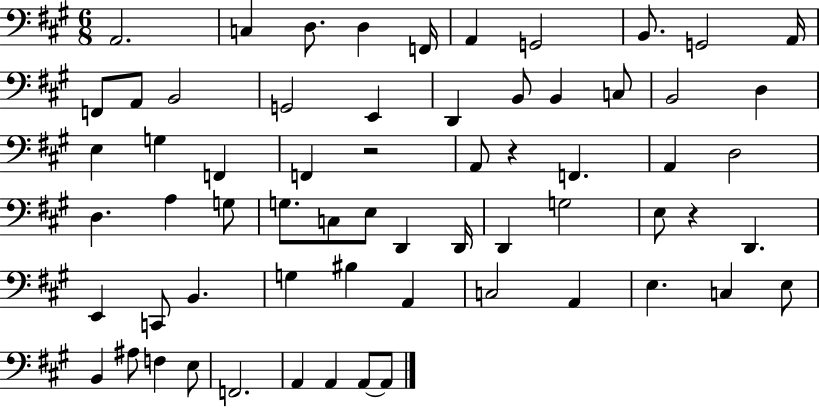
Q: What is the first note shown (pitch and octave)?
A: A2